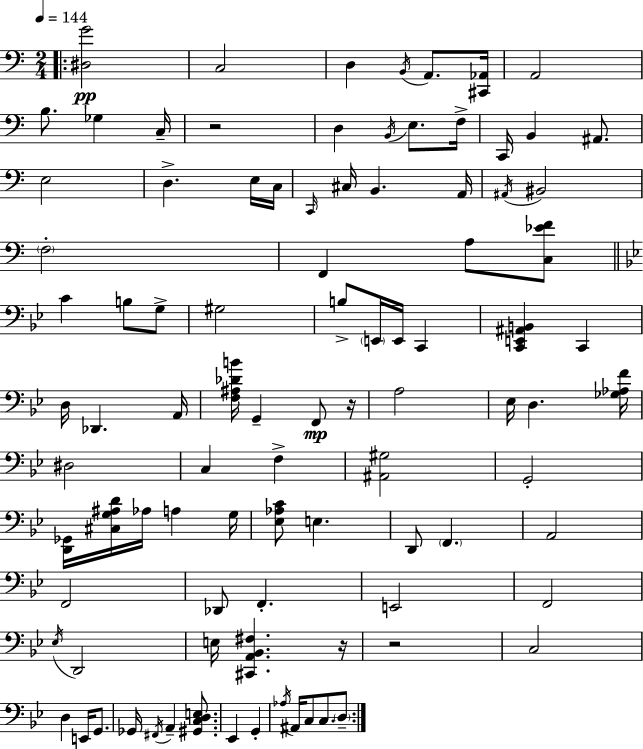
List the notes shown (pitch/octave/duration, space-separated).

[D#3,G4]/h C3/h D3/q {B2/s} A2/e. [C#2,Ab2]/s A2/h B3/e. Gb3/q C3/s R/h D3/q {B2/s} E3/e. F3/s C2/s B2/q A#2/e. E3/h D3/q. E3/s C3/s {C2/s} C#3/s B2/q. A2/s {A#2/s} B#2/h F3/h F2/q A3/e [C3,Eb4,F4]/e C4/q B3/e G3/e G#3/h B3/e E2/s E2/s C2/q [C2,E2,A#2,B2]/q C2/q D3/s Db2/q. A2/s [F3,A#3,Db4,B4]/s G2/q F2/e R/s A3/h Eb3/s D3/q. [Gb3,Ab3,F4]/s D#3/h C3/q F3/q [A#2,G#3]/h G2/h [D2,Gb2]/s [C#3,G3,A#3,D4]/s Ab3/s A3/q G3/s [Eb3,Ab3,C4]/e E3/q. D2/e F2/q. A2/h F2/h Db2/e F2/q. E2/h F2/h {Eb3/s} D2/h E3/s [C#2,A2,Bb2,F#3]/q. R/s R/h C3/h D3/q E2/s G2/e. Gb2/s {F#2/s} A2/q [G#2,C3,D3,E3]/e. Eb2/q G2/q {Ab3/s} A#2/s C3/e C3/e. D3/e